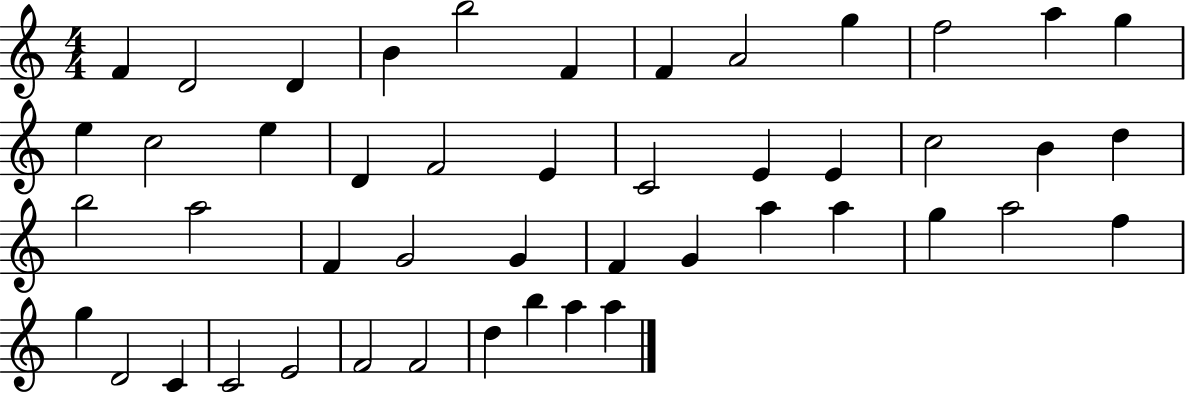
{
  \clef treble
  \numericTimeSignature
  \time 4/4
  \key c \major
  f'4 d'2 d'4 | b'4 b''2 f'4 | f'4 a'2 g''4 | f''2 a''4 g''4 | \break e''4 c''2 e''4 | d'4 f'2 e'4 | c'2 e'4 e'4 | c''2 b'4 d''4 | \break b''2 a''2 | f'4 g'2 g'4 | f'4 g'4 a''4 a''4 | g''4 a''2 f''4 | \break g''4 d'2 c'4 | c'2 e'2 | f'2 f'2 | d''4 b''4 a''4 a''4 | \break \bar "|."
}